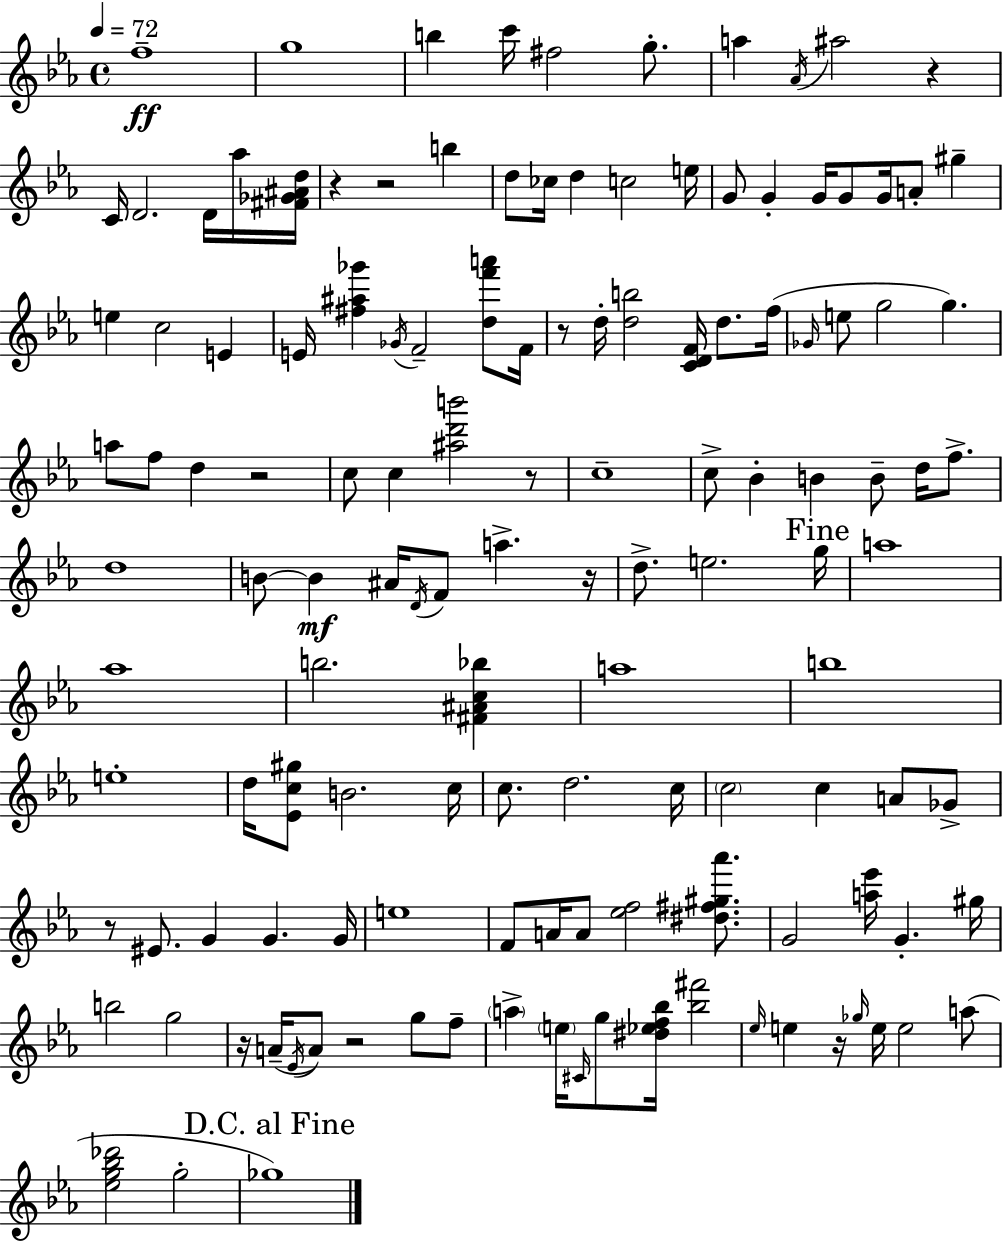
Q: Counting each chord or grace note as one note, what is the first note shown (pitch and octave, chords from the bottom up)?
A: F5